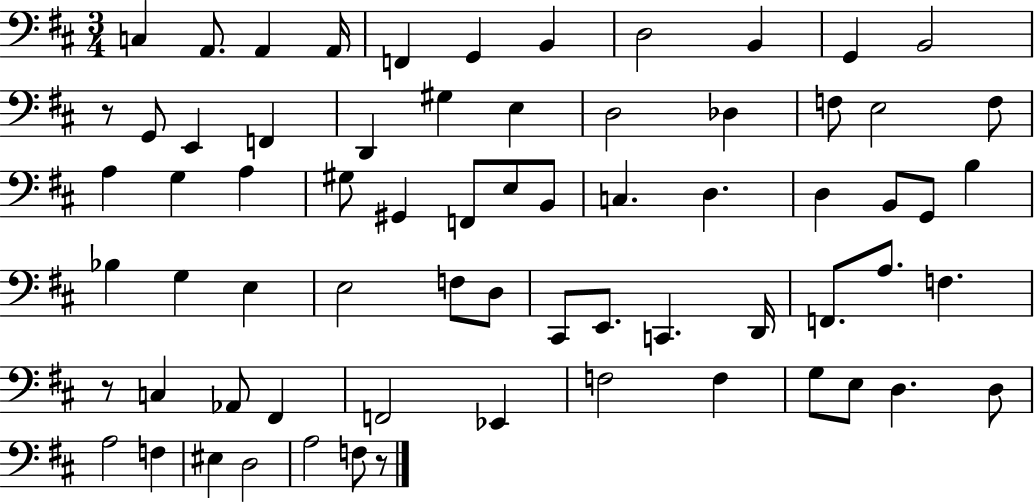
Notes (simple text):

C3/q A2/e. A2/q A2/s F2/q G2/q B2/q D3/h B2/q G2/q B2/h R/e G2/e E2/q F2/q D2/q G#3/q E3/q D3/h Db3/q F3/e E3/h F3/e A3/q G3/q A3/q G#3/e G#2/q F2/e E3/e B2/e C3/q. D3/q. D3/q B2/e G2/e B3/q Bb3/q G3/q E3/q E3/h F3/e D3/e C#2/e E2/e. C2/q. D2/s F2/e. A3/e. F3/q. R/e C3/q Ab2/e F#2/q F2/h Eb2/q F3/h F3/q G3/e E3/e D3/q. D3/e A3/h F3/q E#3/q D3/h A3/h F3/e R/e